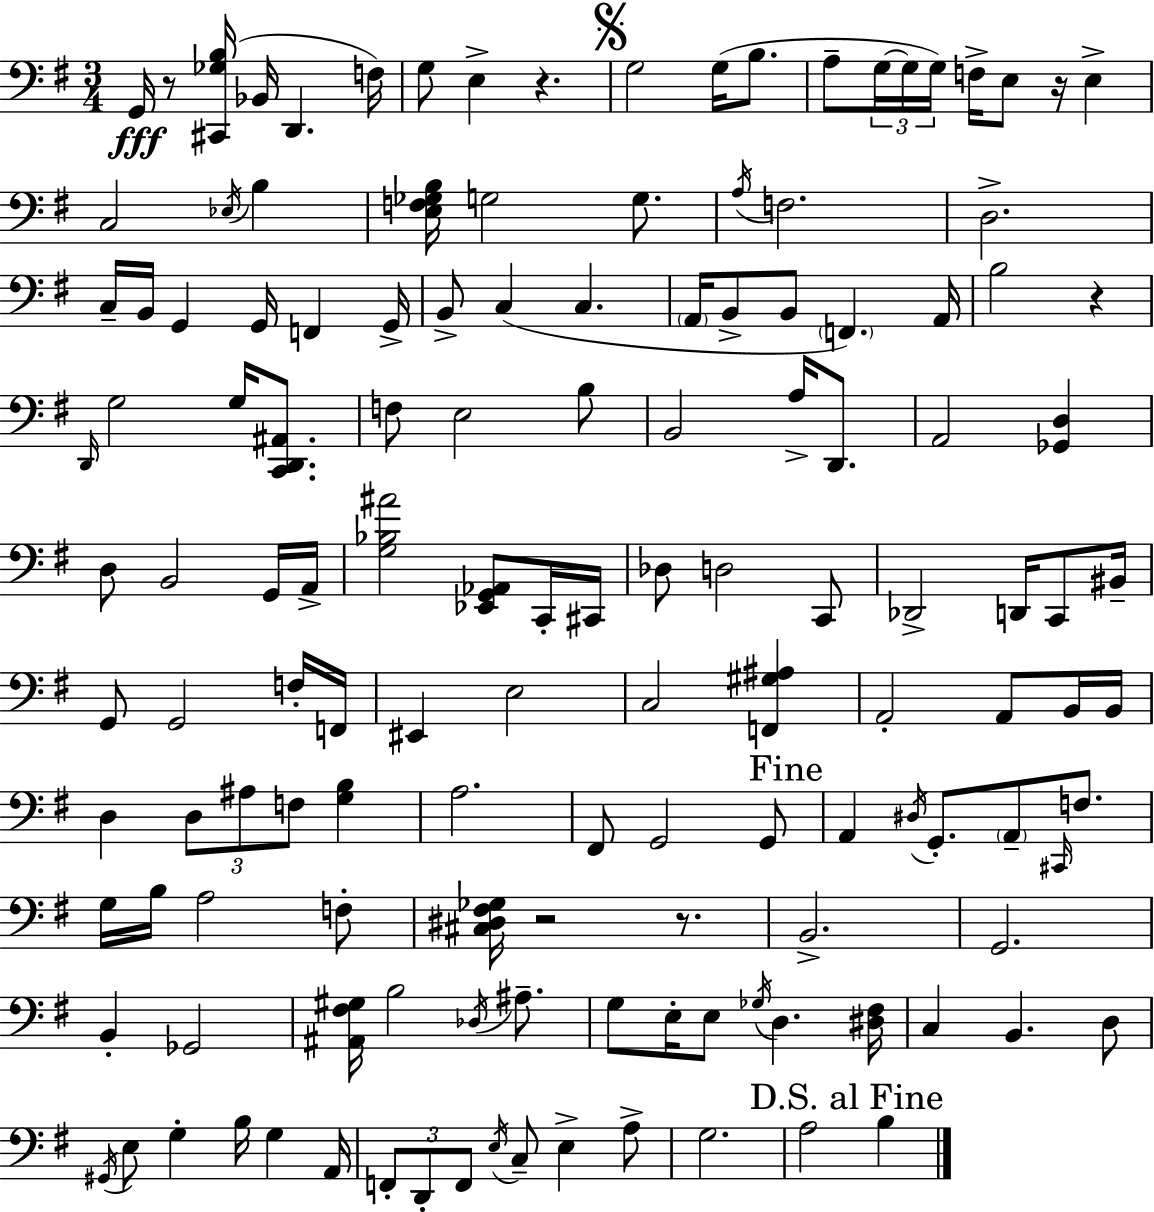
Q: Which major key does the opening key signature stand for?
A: G major